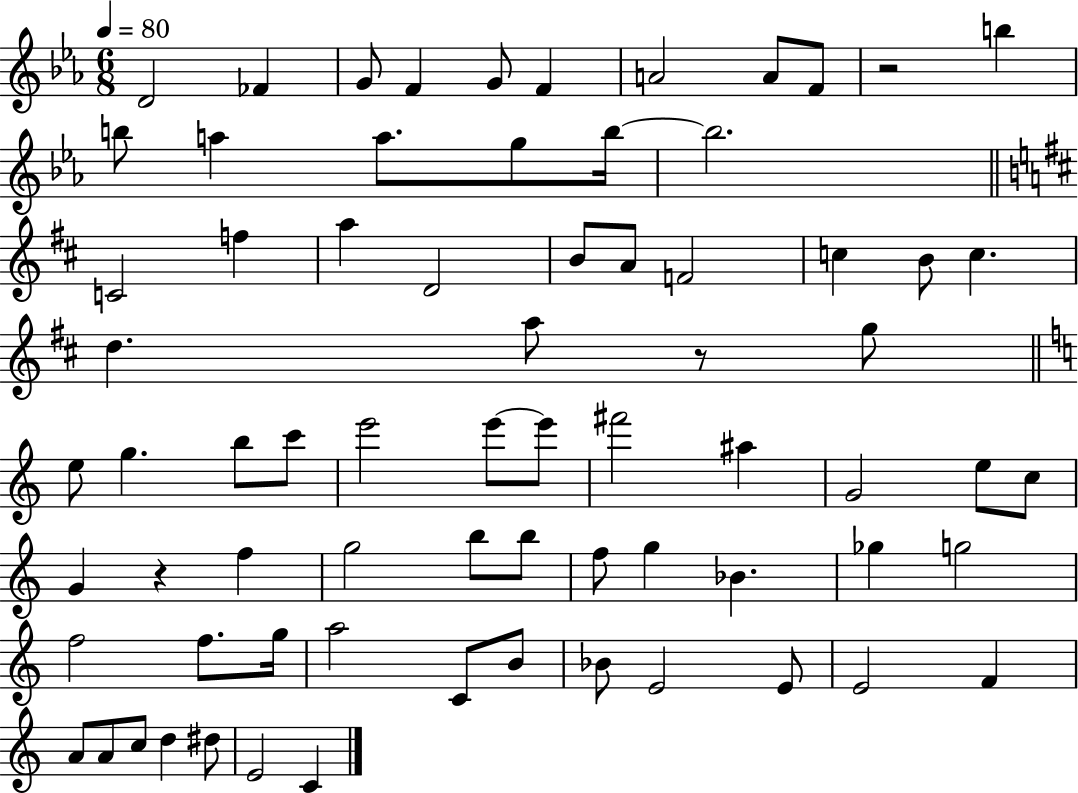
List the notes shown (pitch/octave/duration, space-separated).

D4/h Fb4/q G4/e F4/q G4/e F4/q A4/h A4/e F4/e R/h B5/q B5/e A5/q A5/e. G5/e B5/s B5/h. C4/h F5/q A5/q D4/h B4/e A4/e F4/h C5/q B4/e C5/q. D5/q. A5/e R/e G5/e E5/e G5/q. B5/e C6/e E6/h E6/e E6/e F#6/h A#5/q G4/h E5/e C5/e G4/q R/q F5/q G5/h B5/e B5/e F5/e G5/q Bb4/q. Gb5/q G5/h F5/h F5/e. G5/s A5/h C4/e B4/e Bb4/e E4/h E4/e E4/h F4/q A4/e A4/e C5/e D5/q D#5/e E4/h C4/q